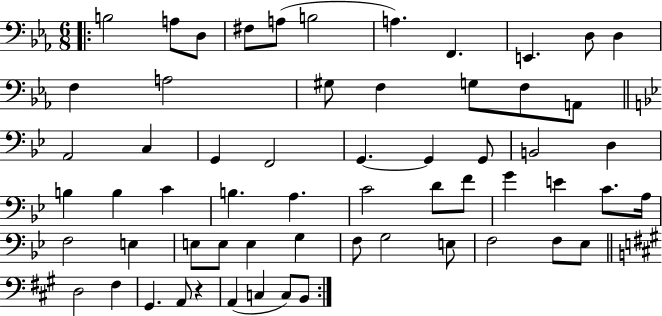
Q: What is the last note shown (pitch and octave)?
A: B2